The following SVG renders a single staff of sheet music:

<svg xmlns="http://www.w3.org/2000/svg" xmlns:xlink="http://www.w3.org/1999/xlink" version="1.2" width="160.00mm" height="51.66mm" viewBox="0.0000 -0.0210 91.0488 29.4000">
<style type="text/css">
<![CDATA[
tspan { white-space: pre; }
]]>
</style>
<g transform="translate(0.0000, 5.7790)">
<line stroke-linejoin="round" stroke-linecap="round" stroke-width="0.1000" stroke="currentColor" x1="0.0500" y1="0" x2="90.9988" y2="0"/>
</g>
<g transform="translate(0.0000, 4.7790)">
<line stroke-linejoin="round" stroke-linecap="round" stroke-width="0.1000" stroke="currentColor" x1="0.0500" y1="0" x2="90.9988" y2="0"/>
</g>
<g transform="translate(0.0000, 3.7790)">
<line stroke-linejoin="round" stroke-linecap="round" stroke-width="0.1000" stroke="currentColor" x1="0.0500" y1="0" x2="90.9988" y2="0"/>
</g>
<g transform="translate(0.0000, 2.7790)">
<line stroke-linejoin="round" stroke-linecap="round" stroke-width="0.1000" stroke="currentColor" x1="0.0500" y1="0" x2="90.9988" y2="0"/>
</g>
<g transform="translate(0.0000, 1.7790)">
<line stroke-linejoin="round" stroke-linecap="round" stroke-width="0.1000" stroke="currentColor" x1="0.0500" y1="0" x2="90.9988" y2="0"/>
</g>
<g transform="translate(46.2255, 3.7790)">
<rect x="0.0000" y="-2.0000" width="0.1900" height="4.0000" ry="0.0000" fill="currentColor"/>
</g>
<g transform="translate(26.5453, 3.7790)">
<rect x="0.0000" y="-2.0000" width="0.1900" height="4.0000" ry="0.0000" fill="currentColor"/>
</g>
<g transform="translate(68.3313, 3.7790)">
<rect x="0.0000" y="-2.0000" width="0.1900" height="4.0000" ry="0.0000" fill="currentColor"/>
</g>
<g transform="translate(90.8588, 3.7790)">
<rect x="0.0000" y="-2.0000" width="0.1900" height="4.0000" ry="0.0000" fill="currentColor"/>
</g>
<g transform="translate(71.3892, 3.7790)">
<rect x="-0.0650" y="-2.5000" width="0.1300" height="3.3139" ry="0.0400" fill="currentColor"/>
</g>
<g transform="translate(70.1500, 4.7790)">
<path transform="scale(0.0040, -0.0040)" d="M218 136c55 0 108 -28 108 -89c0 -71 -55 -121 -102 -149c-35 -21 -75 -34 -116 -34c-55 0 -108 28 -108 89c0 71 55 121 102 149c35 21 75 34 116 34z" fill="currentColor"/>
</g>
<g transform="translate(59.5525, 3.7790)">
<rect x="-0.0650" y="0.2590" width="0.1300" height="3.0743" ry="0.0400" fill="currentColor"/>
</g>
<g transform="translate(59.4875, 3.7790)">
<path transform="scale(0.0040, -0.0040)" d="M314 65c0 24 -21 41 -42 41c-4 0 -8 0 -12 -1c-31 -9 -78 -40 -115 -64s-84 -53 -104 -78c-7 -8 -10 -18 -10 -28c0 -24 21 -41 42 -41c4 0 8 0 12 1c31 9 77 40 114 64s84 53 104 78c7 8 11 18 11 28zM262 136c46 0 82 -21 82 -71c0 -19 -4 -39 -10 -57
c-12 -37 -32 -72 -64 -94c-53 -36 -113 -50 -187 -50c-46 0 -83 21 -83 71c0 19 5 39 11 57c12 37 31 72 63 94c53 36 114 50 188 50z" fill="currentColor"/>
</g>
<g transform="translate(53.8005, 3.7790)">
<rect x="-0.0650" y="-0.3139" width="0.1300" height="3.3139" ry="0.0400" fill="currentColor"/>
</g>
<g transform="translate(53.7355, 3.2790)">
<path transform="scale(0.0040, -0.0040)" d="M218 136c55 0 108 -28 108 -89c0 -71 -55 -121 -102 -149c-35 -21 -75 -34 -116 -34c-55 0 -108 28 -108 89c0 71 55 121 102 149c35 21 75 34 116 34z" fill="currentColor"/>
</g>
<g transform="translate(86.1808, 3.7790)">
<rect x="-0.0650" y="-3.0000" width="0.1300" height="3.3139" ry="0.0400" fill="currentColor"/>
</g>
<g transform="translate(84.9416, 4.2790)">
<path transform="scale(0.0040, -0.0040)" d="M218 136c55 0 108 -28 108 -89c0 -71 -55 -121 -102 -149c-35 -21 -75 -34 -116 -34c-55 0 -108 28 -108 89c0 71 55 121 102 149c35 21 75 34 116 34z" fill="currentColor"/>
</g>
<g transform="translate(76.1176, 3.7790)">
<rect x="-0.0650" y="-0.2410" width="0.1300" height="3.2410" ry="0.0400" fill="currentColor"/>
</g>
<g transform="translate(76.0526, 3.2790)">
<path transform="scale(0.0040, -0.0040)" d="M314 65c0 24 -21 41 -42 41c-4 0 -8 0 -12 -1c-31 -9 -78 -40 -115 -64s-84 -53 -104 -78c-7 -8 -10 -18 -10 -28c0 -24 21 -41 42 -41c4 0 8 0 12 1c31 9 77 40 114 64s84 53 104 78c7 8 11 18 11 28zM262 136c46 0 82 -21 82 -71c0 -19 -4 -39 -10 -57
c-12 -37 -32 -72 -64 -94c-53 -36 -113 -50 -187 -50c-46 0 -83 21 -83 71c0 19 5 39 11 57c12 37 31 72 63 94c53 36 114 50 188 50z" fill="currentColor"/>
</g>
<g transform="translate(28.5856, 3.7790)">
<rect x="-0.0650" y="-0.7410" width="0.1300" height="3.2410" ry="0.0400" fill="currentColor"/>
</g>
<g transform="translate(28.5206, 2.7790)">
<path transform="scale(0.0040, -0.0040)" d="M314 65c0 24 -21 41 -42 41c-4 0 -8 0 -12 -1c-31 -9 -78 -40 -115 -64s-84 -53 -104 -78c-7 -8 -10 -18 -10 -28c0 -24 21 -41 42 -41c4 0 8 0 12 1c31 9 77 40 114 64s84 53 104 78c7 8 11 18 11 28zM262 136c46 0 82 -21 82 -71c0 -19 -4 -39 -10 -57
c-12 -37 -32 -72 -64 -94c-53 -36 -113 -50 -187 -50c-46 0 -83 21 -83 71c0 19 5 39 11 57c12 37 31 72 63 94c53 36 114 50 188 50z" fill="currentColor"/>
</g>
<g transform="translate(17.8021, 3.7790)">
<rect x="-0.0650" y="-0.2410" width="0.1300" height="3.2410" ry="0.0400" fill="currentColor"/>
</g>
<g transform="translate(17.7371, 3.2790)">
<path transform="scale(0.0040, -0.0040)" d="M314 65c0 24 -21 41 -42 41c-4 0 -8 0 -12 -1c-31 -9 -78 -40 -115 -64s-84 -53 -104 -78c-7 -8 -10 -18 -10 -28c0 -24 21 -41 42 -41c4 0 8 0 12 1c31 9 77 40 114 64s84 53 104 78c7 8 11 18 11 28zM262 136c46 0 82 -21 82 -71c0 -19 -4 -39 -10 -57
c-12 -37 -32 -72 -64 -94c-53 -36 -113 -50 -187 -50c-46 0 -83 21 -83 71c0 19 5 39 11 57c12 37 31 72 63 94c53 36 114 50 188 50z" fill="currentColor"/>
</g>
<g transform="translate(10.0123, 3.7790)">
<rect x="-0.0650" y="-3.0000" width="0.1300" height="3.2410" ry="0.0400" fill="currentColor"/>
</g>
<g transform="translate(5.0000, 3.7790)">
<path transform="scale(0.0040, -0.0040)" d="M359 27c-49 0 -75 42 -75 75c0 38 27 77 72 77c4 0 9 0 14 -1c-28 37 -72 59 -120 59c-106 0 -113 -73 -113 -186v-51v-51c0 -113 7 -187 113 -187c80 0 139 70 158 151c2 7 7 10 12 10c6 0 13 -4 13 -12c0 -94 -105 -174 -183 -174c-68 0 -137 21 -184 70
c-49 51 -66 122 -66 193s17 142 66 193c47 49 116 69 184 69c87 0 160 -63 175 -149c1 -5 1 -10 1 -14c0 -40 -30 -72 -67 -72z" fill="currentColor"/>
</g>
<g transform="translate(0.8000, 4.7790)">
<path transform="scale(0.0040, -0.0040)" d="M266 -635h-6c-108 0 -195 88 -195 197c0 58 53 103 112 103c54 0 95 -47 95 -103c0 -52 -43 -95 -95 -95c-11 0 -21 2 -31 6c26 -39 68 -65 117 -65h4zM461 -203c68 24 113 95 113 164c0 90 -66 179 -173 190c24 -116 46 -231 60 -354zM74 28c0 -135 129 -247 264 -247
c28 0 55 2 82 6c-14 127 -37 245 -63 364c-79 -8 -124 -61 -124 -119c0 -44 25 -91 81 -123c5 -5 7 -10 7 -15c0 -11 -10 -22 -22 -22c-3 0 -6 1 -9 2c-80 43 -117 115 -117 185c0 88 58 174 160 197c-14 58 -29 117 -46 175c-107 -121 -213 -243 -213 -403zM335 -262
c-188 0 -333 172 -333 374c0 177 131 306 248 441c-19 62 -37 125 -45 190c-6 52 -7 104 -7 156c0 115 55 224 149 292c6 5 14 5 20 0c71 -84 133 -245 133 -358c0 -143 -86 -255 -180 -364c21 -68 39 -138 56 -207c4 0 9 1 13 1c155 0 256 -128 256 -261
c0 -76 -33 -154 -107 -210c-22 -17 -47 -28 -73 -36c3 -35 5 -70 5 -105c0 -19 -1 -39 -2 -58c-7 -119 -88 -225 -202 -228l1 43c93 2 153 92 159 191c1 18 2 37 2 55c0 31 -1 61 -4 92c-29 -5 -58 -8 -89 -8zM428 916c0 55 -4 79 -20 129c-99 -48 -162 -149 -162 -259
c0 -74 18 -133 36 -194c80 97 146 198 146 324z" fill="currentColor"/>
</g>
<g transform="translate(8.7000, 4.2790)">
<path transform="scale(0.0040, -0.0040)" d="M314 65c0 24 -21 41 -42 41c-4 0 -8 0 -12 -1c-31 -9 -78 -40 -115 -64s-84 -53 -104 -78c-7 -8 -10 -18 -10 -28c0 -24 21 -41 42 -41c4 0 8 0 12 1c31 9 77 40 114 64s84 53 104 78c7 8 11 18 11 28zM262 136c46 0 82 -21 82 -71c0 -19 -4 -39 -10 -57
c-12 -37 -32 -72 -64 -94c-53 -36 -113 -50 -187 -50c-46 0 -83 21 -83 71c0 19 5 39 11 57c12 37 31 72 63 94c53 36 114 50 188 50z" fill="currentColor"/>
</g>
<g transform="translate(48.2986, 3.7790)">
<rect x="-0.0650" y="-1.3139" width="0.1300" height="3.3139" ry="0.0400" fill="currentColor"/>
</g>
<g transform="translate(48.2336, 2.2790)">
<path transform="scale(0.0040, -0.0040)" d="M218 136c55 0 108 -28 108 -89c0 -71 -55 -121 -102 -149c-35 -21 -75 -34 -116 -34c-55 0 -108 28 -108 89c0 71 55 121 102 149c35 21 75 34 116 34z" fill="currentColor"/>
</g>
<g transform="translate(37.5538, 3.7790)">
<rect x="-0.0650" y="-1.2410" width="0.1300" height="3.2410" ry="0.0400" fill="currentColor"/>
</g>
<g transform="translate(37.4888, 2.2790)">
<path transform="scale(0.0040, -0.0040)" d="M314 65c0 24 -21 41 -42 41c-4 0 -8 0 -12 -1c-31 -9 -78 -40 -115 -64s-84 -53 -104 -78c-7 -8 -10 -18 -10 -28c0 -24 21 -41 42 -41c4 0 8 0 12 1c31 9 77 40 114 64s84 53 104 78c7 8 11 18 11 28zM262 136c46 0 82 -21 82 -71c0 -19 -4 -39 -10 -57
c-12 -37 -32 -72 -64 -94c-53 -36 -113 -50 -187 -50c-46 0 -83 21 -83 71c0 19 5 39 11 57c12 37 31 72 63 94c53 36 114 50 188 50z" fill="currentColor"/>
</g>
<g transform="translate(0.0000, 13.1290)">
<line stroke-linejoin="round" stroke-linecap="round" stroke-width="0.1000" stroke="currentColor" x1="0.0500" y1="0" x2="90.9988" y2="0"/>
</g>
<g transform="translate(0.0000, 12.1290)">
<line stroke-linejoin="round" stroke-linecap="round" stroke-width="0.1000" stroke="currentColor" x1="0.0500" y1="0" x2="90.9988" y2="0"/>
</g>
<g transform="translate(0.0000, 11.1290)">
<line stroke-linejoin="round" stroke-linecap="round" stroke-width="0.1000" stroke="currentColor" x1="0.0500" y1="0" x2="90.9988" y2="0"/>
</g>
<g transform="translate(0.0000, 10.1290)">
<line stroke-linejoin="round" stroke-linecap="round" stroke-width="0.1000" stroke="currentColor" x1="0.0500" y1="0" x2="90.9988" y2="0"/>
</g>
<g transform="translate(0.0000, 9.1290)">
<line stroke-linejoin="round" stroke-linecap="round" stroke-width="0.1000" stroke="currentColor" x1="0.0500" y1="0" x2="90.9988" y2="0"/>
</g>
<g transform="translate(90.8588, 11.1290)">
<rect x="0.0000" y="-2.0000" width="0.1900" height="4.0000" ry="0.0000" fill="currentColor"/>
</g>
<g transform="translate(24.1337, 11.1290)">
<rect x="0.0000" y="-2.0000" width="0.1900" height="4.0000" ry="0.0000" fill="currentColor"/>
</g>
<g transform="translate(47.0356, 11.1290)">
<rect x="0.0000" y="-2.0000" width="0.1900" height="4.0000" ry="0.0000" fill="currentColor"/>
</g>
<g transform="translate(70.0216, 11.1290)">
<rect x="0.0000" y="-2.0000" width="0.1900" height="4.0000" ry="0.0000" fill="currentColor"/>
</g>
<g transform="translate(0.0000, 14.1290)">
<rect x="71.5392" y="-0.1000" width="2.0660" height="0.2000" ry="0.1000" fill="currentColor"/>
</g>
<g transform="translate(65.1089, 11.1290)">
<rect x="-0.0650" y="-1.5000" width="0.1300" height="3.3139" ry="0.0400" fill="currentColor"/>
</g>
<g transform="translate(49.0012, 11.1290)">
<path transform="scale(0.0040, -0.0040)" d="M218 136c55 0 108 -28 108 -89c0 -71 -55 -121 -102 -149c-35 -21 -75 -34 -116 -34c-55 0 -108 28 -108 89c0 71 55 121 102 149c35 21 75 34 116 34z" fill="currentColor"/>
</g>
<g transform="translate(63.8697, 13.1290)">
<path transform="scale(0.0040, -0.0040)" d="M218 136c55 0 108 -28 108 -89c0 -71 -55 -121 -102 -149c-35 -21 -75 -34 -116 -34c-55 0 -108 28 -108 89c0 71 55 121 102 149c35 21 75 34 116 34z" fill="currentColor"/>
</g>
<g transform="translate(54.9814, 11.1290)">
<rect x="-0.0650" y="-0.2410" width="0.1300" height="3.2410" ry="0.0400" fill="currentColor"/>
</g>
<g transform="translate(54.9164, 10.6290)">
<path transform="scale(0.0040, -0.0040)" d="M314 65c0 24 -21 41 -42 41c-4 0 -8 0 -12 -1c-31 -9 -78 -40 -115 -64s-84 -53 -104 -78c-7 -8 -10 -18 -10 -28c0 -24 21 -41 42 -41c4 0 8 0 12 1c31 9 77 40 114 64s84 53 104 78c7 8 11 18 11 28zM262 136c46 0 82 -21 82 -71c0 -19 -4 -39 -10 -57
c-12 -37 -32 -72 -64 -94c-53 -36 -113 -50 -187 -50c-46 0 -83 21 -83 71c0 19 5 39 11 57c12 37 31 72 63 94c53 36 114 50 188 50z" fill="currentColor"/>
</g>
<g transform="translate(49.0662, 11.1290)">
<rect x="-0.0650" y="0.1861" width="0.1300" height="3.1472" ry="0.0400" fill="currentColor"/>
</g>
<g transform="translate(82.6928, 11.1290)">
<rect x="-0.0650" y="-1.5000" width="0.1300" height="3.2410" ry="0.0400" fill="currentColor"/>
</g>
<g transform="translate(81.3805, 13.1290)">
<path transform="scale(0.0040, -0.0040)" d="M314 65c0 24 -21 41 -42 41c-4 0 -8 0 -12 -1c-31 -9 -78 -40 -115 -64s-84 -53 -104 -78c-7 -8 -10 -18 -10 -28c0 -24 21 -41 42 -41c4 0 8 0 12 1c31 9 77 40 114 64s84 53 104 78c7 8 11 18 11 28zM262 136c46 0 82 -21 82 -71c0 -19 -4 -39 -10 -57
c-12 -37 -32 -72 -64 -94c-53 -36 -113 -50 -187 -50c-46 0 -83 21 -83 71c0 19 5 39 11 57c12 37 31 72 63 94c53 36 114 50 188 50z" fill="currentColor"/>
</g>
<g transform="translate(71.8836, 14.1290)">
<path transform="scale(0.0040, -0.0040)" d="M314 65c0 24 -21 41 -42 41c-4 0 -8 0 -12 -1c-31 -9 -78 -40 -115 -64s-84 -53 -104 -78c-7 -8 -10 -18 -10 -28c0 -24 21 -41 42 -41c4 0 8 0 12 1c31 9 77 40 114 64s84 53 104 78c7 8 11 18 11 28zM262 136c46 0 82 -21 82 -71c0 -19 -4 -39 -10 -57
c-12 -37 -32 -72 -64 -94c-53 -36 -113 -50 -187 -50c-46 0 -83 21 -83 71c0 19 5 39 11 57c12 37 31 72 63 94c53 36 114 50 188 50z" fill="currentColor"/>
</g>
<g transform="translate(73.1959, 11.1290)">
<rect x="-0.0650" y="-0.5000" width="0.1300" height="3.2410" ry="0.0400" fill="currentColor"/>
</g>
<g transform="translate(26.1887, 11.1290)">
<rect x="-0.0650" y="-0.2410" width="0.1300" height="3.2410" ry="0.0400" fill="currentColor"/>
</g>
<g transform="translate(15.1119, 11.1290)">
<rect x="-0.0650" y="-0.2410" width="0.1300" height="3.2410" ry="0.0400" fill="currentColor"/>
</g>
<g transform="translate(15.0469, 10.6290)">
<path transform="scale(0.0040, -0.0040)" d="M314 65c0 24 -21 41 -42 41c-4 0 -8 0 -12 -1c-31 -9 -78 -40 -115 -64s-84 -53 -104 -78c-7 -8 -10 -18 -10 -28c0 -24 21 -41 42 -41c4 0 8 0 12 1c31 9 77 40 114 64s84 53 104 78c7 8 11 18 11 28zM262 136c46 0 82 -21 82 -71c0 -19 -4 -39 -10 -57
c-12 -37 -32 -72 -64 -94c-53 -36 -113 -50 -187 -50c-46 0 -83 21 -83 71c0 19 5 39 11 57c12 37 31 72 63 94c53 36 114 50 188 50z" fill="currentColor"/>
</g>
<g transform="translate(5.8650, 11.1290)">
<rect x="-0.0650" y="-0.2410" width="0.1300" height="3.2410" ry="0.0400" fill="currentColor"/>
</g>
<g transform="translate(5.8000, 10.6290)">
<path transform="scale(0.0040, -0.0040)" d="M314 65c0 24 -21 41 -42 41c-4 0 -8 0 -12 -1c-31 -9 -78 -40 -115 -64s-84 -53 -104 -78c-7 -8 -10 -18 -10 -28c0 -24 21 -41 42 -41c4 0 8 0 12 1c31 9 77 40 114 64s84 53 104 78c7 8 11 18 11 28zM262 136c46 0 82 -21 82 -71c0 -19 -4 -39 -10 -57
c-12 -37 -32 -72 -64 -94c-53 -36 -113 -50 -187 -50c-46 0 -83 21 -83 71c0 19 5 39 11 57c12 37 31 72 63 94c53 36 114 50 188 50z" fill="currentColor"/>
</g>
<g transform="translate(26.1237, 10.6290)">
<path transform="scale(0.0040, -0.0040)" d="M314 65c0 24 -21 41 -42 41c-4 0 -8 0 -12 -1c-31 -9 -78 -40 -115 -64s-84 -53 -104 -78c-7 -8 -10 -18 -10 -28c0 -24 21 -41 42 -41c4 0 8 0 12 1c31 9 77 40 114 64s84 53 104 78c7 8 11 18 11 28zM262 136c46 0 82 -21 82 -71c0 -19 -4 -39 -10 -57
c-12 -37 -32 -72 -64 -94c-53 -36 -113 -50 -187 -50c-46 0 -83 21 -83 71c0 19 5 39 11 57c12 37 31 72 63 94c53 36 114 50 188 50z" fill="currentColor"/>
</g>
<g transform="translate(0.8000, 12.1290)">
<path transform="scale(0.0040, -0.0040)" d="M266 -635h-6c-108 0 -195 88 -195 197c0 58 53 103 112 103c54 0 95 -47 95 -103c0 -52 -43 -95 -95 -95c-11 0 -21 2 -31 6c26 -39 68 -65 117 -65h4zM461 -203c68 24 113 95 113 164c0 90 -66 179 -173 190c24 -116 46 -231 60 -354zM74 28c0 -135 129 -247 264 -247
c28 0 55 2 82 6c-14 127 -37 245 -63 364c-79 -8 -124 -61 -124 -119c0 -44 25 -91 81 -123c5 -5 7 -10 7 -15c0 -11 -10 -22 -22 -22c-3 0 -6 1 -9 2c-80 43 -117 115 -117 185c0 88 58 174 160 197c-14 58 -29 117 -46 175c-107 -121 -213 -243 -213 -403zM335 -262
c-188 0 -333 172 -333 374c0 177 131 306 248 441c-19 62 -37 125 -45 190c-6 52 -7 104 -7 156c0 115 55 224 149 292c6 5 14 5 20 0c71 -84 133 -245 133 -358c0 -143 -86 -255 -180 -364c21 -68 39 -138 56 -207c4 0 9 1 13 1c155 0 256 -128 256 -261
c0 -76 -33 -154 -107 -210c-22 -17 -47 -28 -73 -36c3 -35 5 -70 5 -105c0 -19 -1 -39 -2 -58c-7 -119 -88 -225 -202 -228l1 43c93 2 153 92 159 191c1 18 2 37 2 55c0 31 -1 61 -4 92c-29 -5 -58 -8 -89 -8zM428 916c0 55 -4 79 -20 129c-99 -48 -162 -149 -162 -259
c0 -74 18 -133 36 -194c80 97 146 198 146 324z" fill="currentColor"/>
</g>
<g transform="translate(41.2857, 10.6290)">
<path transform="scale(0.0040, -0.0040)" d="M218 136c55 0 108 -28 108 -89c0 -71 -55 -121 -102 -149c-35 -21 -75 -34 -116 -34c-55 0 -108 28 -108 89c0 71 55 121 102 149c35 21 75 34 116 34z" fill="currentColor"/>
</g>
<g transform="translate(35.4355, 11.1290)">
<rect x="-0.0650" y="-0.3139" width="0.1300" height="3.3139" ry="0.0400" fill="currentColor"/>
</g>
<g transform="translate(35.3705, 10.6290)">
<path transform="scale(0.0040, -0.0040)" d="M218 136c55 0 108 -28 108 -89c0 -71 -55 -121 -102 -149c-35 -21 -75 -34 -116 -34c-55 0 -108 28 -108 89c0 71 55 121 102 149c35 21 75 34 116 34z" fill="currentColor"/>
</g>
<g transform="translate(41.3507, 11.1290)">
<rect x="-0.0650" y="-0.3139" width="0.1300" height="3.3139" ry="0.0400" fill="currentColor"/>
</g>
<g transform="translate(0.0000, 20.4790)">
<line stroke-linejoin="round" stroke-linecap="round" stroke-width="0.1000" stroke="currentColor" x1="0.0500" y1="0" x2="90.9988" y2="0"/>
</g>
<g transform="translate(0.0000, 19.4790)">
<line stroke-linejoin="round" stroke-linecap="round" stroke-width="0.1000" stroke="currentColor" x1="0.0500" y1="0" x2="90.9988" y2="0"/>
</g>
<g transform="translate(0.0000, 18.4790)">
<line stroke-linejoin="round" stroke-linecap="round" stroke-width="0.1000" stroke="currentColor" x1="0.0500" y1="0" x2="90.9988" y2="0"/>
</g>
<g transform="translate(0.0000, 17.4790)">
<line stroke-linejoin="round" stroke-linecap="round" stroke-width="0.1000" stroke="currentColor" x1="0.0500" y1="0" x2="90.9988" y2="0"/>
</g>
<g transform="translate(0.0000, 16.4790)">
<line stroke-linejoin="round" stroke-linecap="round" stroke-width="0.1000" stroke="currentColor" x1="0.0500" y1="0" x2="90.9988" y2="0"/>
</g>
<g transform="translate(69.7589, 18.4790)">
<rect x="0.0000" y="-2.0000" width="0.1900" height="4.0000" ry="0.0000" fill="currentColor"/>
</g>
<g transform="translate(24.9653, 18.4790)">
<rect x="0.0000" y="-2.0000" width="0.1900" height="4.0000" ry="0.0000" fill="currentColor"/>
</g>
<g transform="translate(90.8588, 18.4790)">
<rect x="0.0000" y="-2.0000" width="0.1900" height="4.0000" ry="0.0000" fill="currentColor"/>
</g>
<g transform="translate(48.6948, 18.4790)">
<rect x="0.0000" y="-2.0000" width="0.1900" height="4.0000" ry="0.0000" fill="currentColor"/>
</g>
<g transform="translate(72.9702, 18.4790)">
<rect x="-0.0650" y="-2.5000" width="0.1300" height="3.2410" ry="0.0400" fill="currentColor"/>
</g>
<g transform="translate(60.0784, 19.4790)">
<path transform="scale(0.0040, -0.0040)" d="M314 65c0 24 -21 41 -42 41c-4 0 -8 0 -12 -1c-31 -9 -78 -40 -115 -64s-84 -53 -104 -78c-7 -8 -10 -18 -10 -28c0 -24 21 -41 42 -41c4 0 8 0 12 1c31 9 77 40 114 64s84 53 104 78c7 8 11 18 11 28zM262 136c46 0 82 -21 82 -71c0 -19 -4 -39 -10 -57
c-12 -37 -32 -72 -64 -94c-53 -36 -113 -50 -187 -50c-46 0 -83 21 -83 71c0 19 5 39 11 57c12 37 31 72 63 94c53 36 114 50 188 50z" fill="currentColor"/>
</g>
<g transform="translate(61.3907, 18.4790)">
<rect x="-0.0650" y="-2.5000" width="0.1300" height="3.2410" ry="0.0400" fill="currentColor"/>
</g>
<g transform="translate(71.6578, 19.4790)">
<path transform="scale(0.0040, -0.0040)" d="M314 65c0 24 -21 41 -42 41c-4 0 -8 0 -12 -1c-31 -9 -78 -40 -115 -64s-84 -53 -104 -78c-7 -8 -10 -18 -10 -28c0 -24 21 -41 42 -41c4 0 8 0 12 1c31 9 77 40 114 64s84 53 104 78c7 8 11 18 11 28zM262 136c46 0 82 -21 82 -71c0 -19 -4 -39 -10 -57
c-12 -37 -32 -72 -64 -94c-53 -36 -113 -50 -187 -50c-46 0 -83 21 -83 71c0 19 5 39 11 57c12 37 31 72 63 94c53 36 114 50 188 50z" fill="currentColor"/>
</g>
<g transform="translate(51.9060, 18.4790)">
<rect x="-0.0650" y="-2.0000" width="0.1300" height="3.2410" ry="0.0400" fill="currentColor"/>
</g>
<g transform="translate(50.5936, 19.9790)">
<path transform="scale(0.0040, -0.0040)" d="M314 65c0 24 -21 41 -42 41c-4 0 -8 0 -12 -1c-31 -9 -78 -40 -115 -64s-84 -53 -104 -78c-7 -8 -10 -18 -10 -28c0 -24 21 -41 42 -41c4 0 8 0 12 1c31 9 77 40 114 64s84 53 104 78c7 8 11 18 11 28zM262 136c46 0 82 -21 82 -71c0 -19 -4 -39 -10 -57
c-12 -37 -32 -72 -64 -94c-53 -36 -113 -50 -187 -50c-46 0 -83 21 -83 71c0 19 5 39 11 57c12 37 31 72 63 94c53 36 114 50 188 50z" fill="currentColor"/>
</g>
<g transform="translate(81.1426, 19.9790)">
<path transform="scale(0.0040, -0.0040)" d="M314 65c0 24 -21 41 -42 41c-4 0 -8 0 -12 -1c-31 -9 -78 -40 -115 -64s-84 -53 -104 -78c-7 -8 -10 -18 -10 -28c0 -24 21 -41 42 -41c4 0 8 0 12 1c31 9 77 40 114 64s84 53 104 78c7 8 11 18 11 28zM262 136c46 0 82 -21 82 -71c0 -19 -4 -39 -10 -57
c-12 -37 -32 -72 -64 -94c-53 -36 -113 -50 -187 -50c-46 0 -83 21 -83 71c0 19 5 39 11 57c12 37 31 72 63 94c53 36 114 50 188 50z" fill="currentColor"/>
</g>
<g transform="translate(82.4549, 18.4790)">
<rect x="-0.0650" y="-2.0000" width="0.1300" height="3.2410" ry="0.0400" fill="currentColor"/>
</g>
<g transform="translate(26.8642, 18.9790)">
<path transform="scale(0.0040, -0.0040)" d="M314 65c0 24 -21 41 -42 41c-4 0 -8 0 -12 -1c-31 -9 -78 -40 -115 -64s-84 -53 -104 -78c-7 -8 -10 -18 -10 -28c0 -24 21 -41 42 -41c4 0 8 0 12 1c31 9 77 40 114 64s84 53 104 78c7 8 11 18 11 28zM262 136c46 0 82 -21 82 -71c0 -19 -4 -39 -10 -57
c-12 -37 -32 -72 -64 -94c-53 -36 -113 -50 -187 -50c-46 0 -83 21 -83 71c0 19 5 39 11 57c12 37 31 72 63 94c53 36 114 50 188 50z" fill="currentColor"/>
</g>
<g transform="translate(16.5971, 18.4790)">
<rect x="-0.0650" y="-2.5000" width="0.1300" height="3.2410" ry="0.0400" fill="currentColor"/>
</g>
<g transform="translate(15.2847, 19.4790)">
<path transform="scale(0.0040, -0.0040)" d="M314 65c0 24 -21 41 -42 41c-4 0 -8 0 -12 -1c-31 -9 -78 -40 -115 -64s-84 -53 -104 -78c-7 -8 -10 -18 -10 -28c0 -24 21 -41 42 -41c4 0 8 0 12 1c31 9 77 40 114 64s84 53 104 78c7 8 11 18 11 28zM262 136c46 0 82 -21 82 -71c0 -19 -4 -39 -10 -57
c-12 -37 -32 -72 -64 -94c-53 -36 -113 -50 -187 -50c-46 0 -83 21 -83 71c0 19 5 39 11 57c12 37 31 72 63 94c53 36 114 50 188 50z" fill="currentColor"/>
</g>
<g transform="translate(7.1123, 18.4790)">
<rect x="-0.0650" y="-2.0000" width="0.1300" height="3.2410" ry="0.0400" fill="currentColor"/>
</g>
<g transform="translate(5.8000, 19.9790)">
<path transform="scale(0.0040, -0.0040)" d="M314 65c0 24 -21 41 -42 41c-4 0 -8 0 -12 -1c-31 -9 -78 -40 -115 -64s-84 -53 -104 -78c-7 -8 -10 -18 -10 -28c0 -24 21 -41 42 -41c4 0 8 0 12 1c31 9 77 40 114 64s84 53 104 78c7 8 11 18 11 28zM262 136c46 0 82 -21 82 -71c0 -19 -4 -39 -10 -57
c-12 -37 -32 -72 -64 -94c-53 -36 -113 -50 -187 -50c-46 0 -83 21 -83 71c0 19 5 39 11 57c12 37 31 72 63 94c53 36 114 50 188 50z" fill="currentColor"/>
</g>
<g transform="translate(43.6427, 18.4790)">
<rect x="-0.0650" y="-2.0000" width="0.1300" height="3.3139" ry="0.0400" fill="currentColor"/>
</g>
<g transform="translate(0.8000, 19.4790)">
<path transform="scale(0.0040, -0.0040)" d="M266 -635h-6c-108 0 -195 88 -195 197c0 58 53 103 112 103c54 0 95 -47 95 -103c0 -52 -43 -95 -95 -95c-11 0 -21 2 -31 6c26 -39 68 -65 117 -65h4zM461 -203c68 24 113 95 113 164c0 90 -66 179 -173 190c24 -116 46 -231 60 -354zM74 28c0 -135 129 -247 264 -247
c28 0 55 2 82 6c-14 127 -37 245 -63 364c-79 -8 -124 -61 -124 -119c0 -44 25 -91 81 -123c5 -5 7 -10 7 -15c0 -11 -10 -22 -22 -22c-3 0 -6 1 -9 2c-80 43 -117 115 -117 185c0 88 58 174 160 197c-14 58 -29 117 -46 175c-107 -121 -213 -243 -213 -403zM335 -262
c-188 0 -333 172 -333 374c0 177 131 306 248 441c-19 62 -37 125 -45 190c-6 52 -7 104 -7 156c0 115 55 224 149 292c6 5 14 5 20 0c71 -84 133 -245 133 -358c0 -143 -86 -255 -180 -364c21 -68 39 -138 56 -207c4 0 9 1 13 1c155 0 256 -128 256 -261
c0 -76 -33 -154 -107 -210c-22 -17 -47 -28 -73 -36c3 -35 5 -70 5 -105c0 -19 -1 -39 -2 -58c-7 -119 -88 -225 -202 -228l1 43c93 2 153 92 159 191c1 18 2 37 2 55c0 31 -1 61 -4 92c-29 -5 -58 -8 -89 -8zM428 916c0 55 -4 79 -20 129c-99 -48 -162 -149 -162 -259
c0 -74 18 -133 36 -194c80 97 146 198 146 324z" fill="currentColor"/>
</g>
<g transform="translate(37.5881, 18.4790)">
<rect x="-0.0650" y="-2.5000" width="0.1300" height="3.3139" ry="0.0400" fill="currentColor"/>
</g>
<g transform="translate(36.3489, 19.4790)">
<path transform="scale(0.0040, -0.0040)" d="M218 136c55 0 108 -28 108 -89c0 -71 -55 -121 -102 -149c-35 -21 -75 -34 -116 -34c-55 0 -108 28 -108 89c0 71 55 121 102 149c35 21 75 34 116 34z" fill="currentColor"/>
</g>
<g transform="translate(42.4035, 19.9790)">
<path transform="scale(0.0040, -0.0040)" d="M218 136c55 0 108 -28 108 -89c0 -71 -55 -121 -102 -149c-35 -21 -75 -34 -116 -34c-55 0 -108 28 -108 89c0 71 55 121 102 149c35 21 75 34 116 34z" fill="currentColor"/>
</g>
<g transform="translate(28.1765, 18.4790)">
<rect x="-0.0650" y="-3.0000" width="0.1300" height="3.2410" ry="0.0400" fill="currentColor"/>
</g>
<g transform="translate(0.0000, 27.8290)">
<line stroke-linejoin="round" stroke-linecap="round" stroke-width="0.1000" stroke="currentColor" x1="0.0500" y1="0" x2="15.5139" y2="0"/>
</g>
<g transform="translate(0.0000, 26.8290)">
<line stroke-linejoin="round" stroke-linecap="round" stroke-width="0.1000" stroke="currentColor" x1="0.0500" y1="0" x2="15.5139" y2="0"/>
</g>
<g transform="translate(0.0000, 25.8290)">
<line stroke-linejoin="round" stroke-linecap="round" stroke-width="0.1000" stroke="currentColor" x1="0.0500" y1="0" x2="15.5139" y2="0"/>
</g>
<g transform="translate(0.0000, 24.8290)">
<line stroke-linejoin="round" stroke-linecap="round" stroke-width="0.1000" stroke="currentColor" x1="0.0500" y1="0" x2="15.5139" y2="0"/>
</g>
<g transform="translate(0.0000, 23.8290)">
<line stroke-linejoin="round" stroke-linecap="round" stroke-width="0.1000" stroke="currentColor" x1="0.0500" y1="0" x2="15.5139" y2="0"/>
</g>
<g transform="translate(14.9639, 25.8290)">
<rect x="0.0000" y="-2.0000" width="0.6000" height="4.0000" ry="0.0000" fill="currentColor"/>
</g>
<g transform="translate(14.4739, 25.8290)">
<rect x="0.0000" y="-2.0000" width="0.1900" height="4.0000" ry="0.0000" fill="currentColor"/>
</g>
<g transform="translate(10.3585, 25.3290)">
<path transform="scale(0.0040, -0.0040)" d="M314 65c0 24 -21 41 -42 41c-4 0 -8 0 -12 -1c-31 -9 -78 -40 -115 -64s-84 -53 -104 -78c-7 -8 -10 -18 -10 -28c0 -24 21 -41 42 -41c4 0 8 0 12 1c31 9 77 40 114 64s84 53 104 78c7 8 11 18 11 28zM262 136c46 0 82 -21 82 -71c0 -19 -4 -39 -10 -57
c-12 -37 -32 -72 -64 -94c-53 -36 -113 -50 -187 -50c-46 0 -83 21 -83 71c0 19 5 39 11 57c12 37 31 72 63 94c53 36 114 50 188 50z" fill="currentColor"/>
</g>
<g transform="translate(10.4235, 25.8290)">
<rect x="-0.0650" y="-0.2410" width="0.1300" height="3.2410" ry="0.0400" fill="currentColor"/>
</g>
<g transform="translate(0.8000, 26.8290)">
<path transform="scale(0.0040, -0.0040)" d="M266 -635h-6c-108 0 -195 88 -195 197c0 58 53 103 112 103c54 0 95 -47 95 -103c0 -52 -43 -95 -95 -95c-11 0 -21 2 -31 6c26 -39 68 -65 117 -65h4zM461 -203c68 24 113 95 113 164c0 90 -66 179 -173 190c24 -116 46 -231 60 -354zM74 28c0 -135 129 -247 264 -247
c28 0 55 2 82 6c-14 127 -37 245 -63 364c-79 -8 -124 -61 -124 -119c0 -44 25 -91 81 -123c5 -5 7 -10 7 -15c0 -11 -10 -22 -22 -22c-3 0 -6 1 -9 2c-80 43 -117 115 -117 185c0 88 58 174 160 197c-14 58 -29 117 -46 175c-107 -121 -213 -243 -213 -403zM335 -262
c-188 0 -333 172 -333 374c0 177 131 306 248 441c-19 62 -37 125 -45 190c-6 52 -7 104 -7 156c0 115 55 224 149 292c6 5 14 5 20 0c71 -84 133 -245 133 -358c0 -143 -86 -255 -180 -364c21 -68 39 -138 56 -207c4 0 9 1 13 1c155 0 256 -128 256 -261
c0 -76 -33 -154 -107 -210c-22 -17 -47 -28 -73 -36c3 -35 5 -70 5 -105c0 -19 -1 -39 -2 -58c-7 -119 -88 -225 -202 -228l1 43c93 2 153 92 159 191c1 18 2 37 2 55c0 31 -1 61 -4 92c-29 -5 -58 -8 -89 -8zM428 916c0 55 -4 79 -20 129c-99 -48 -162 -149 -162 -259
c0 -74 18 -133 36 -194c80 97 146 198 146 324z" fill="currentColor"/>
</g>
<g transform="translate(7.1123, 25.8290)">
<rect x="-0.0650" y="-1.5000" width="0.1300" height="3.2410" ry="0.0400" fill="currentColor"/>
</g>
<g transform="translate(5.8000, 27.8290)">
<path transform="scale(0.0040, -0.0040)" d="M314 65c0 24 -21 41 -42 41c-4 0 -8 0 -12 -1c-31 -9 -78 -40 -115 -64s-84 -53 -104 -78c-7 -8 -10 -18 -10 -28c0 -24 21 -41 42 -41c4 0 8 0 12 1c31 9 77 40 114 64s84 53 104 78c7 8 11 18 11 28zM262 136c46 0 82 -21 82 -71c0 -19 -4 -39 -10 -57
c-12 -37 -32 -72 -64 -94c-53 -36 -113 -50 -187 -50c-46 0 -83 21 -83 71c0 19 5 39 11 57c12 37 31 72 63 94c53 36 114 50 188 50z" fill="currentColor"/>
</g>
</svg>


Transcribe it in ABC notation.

X:1
T:
M:C
L:1/8
K:C
A4 c4 | d4 e4 | e2 c2 B4 | G2 c4 A2 |
c4 c4 | c4 c2 c2 | B2 c4 E2 | C4 E4 |
F4 G4 | A4 G2 F2 | F4 G4 | G4 F4 |
E4 c4 |]